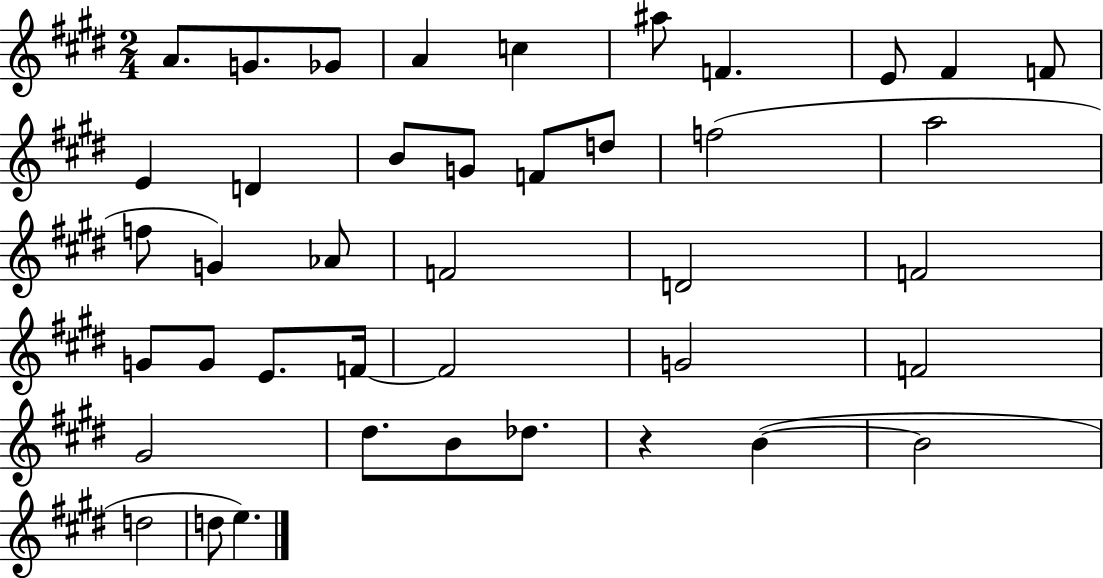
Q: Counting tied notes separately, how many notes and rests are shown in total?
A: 41